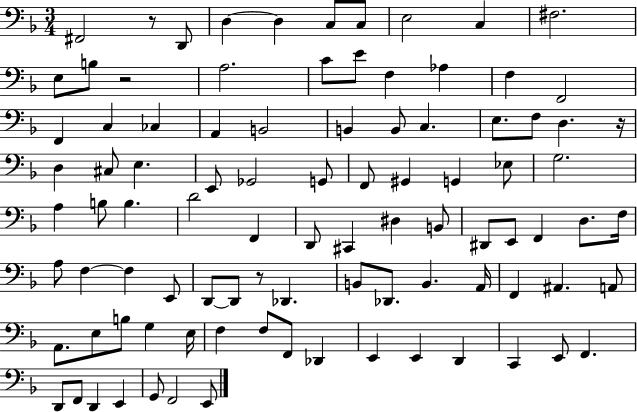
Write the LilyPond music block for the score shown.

{
  \clef bass
  \numericTimeSignature
  \time 3/4
  \key f \major
  fis,2 r8 d,8 | d4~ d4 c8 c8 | e2 c4 | fis2. | \break e8 b8 r2 | a2. | c'8 e'8 f4 aes4 | f4 f,2 | \break f,4 c4 ces4 | a,4 b,2 | b,4 b,8 c4. | e8. f8 d4. r16 | \break d4 cis8 e4. | e,8 ges,2 g,8 | f,8 gis,4 g,4 ees8 | g2. | \break a4 b8 b4. | d'2 f,4 | d,8 cis,4 dis4 b,8 | dis,8 e,8 f,4 d8. f16 | \break a8 f4~ f4 e,8 | d,8~ d,8 r8 des,4. | b,8 des,8. b,4. a,16 | f,4 ais,4. a,8 | \break a,8. e8 b8 g4 e16 | f4 f8 f,8 des,4 | e,4 e,4 d,4 | c,4 e,8 f,4. | \break d,8 f,8 d,4 e,4 | g,8 f,2 e,8 | \bar "|."
}